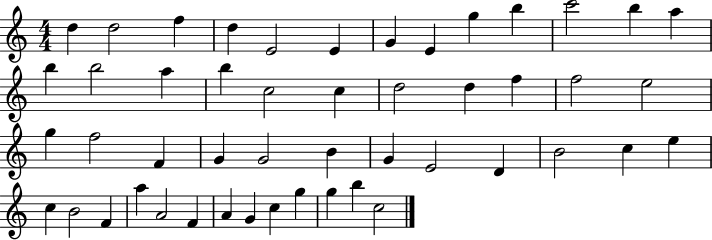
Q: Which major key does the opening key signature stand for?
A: C major